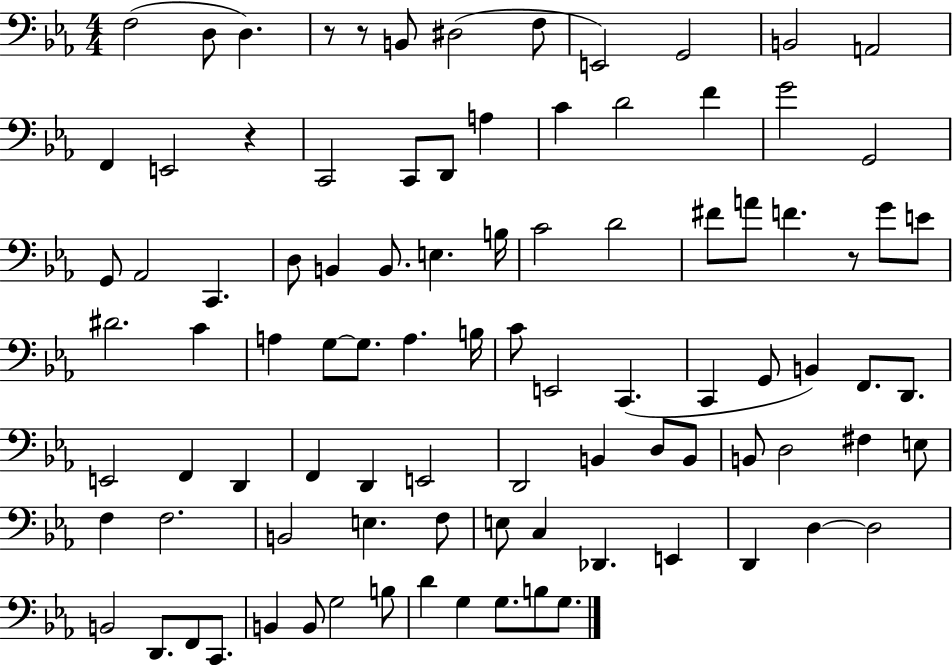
{
  \clef bass
  \numericTimeSignature
  \time 4/4
  \key ees \major
  f2( d8 d4.) | r8 r8 b,8 dis2( f8 | e,2) g,2 | b,2 a,2 | \break f,4 e,2 r4 | c,2 c,8 d,8 a4 | c'4 d'2 f'4 | g'2 g,2 | \break g,8 aes,2 c,4. | d8 b,4 b,8. e4. b16 | c'2 d'2 | fis'8 a'8 f'4. r8 g'8 e'8 | \break dis'2. c'4 | a4 g8~ g8. a4. b16 | c'8 e,2 c,4.( | c,4 g,8 b,4) f,8. d,8. | \break e,2 f,4 d,4 | f,4 d,4 e,2 | d,2 b,4 d8 b,8 | b,8 d2 fis4 e8 | \break f4 f2. | b,2 e4. f8 | e8 c4 des,4. e,4 | d,4 d4~ d2 | \break b,2 d,8. f,8 c,8. | b,4 b,8 g2 b8 | d'4 g4 g8. b8 g8. | \bar "|."
}